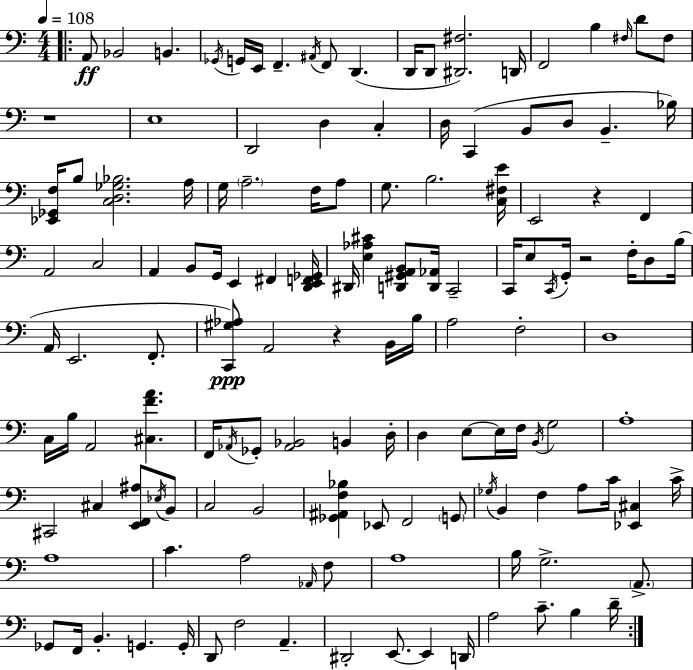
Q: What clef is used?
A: bass